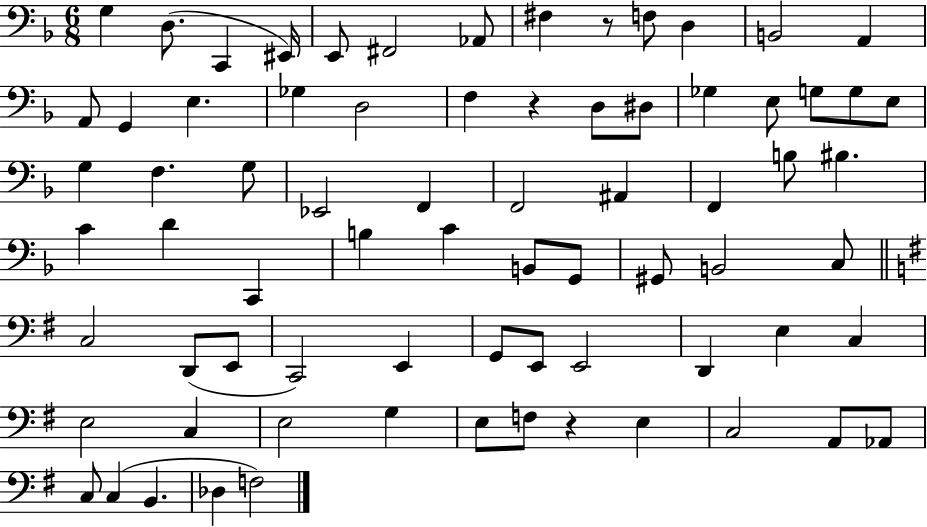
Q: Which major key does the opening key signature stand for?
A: F major